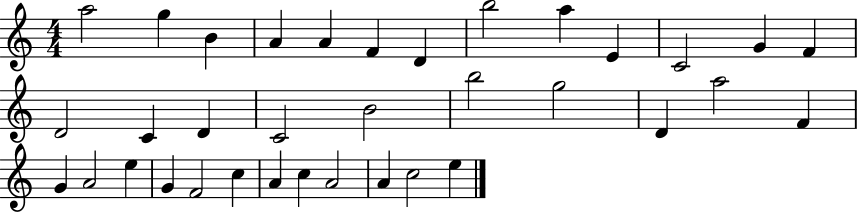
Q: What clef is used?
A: treble